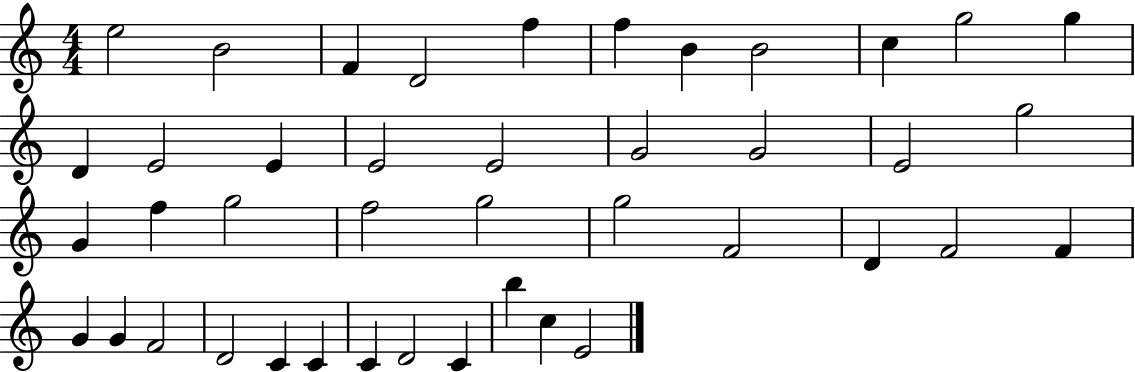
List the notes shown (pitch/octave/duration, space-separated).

E5/h B4/h F4/q D4/h F5/q F5/q B4/q B4/h C5/q G5/h G5/q D4/q E4/h E4/q E4/h E4/h G4/h G4/h E4/h G5/h G4/q F5/q G5/h F5/h G5/h G5/h F4/h D4/q F4/h F4/q G4/q G4/q F4/h D4/h C4/q C4/q C4/q D4/h C4/q B5/q C5/q E4/h